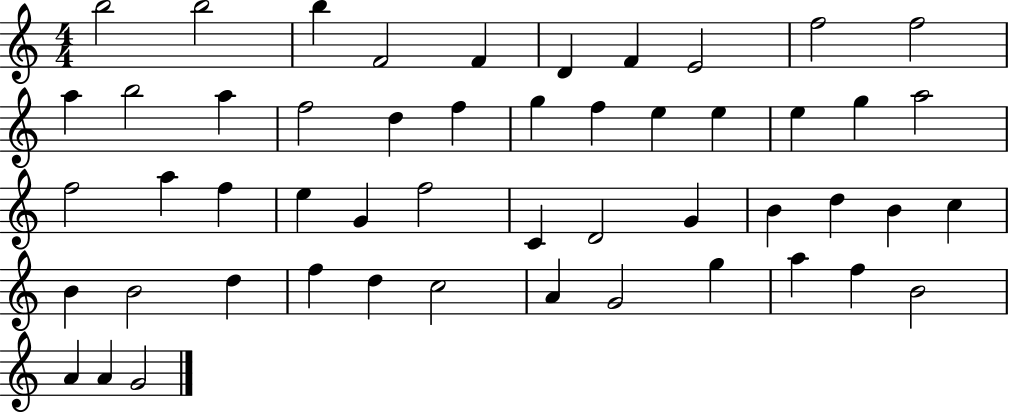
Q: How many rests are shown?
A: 0